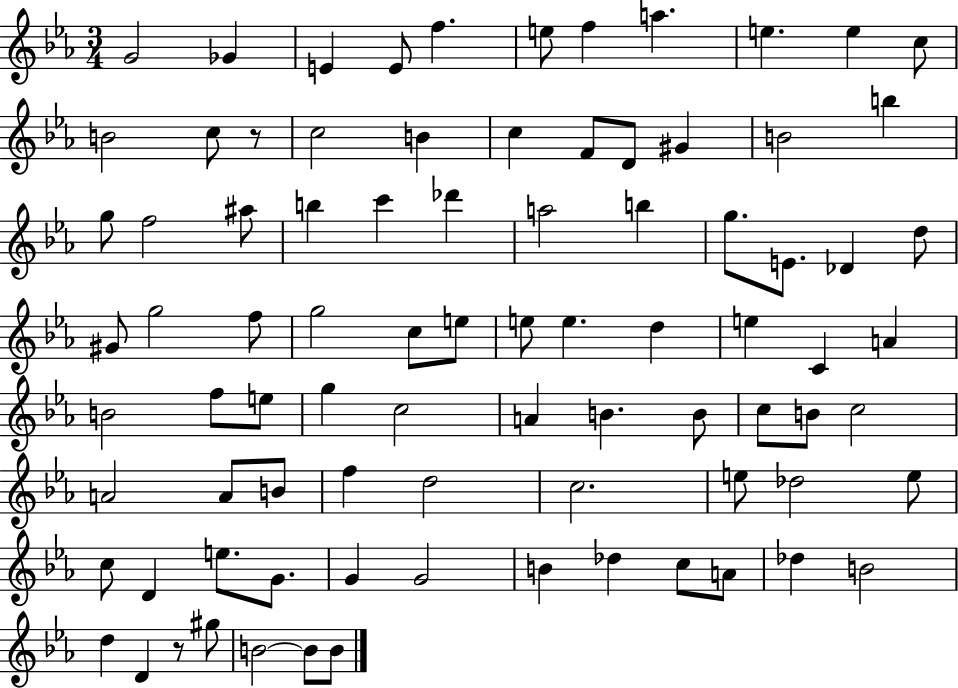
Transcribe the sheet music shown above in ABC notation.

X:1
T:
M:3/4
L:1/8
K:Eb
G4 _G2 | =E2 =E f3 | =e f2 =a3 | =e3 =e2 c |
=B4 c z | c4 =B2 | c2 F D ^G2 | =B4 =b2 |
g f4 ^a | =b2 c'2 _d'2 | =a4 =b2 | g3/2 =E3/2 _D2 =d |
^G =g4 f | g4 c =e | =e =e3 d2 | =e2 C2 =A2 |
=B4 f =e | g2 c4 | =A2 =B3 =B | c =B c4 |
=A4 =A =B | f2 d4 | c6 | =e _d4 =e |
c D2 =e3/2 G3/2 | G2 G4 | =B2 _d2 c =A | _d2 =B4 |
d2 D2 z ^g | =B4- =B =B |]